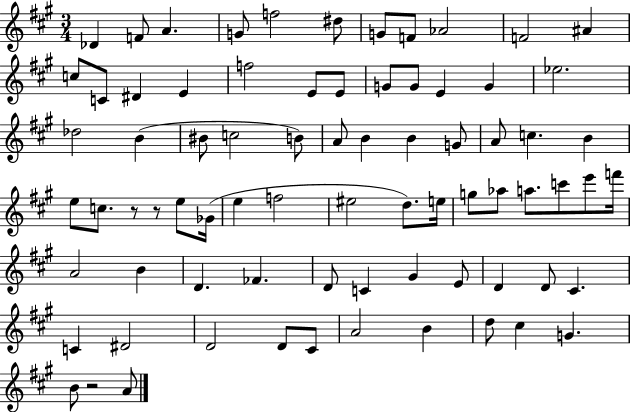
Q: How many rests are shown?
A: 3